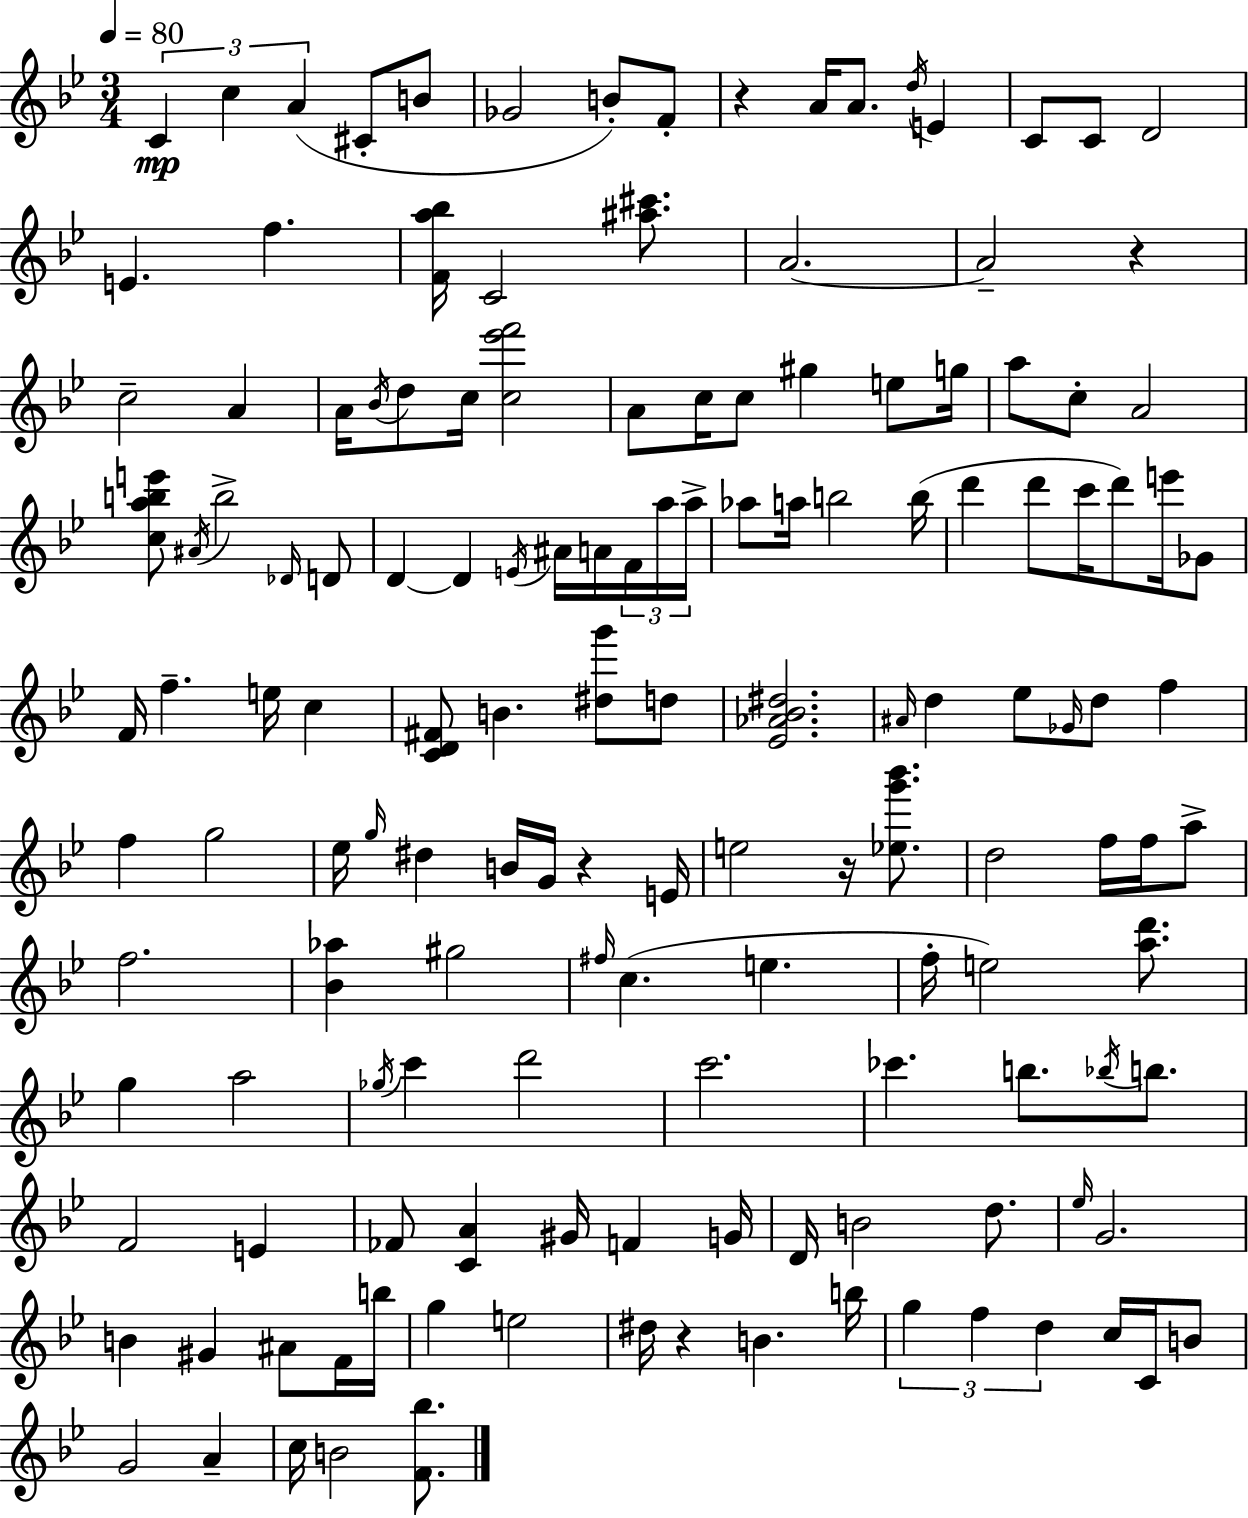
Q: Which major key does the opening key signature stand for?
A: Bb major